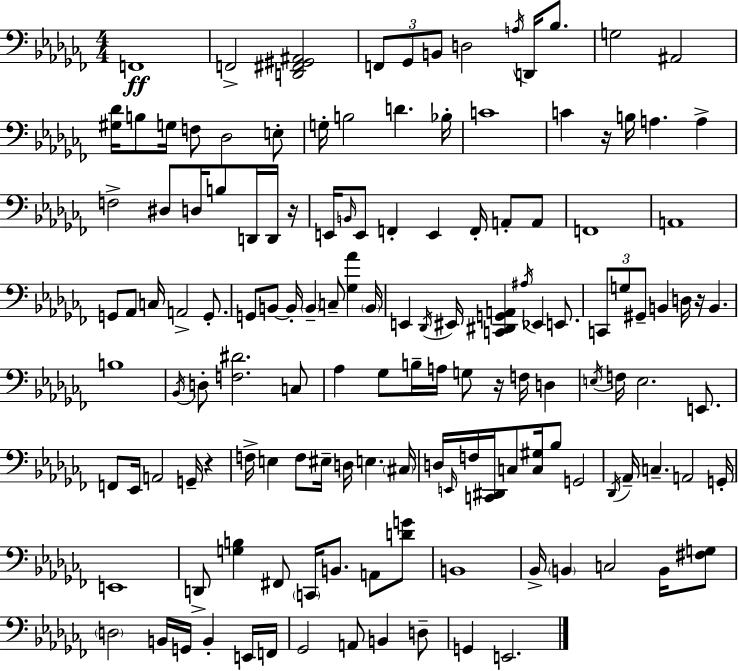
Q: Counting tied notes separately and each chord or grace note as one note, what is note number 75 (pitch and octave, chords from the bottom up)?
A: Gb3